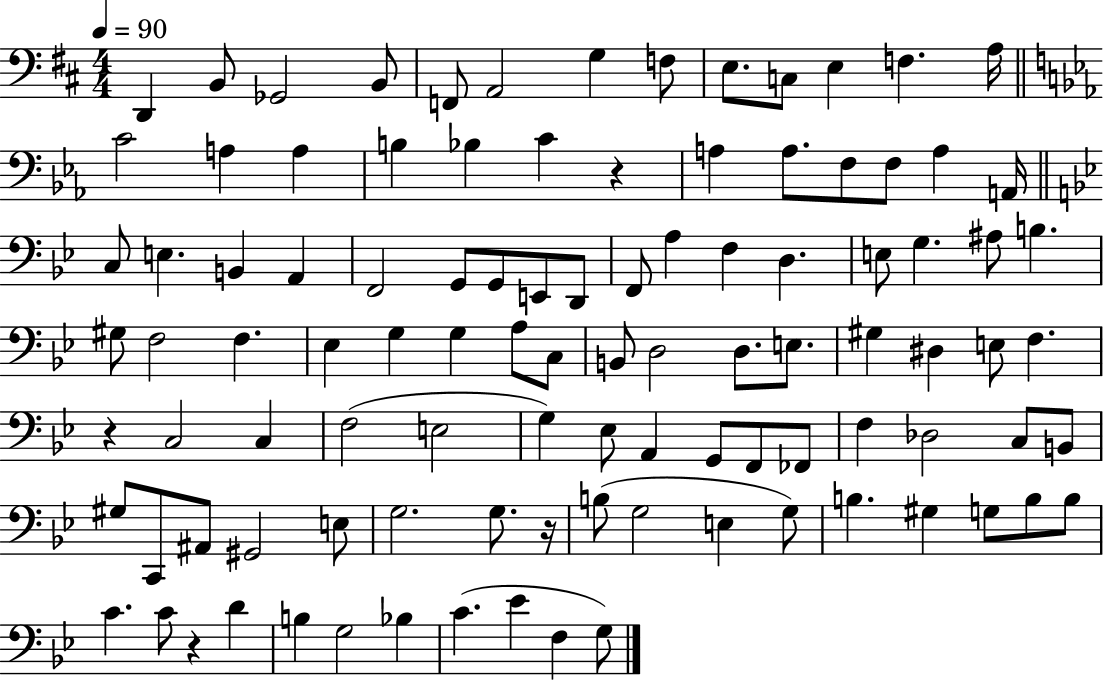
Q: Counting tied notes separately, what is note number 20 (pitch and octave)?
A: A3